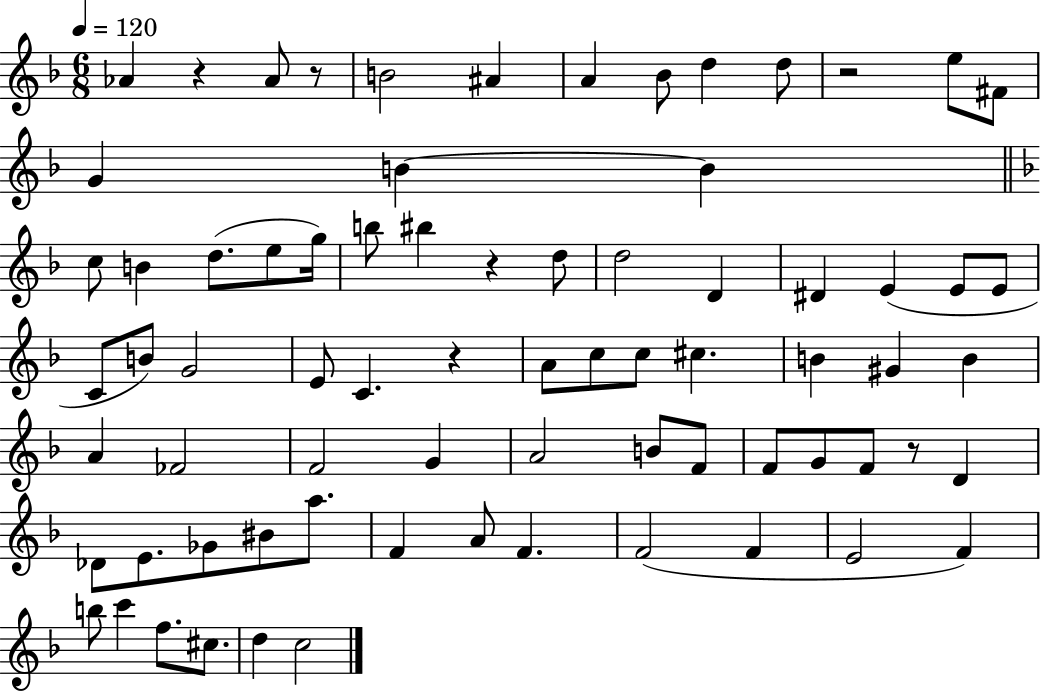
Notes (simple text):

Ab4/q R/q Ab4/e R/e B4/h A#4/q A4/q Bb4/e D5/q D5/e R/h E5/e F#4/e G4/q B4/q B4/q C5/e B4/q D5/e. E5/e G5/s B5/e B#5/q R/q D5/e D5/h D4/q D#4/q E4/q E4/e E4/e C4/e B4/e G4/h E4/e C4/q. R/q A4/e C5/e C5/e C#5/q. B4/q G#4/q B4/q A4/q Fb4/h F4/h G4/q A4/h B4/e F4/e F4/e G4/e F4/e R/e D4/q Db4/e E4/e. Gb4/e B#4/e A5/e. F4/q A4/e F4/q. F4/h F4/q E4/h F4/q B5/e C6/q F5/e. C#5/e. D5/q C5/h